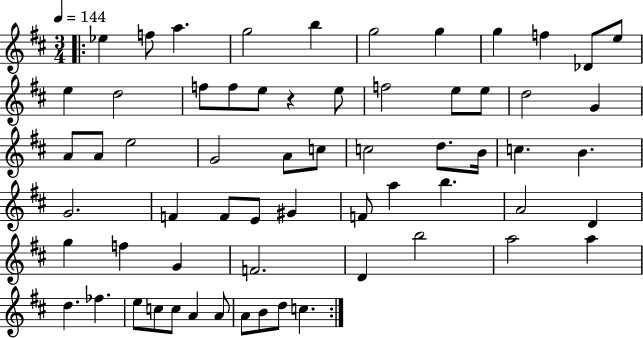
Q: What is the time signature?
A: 3/4